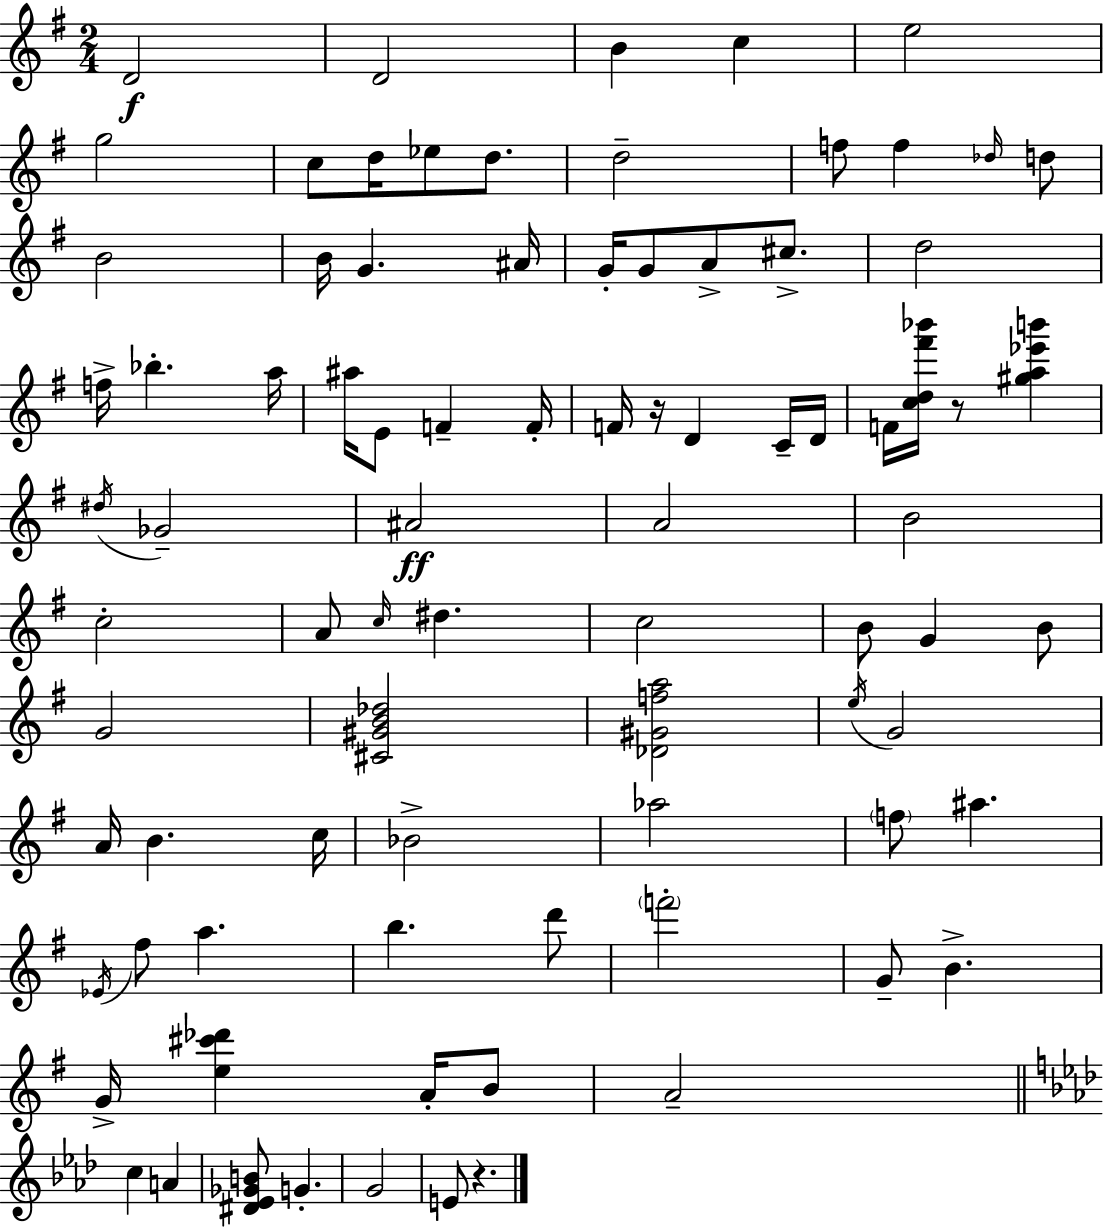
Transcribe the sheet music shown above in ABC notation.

X:1
T:
M:2/4
L:1/8
K:G
!f!D4 | D4 | B2 c2 | e4 |
g4 | c d/2 _e d3/2 | !tenuto!d4 | =f =f2 {_d/2} =d |
B4 | B/2 G3 ^A/2 | .G/2 G !accent!A !accent!^c3/2 | d4 |
!accent!=f/2 ._b3 a/2 | ^a/2 E !tenuto!=F2 .=F/2 | =F/2 z/2 D2 !tenuto!C/2 D/2 | =F/2 [cd^f'_b']/2 z [^ga_e'=b']2 |
{/^d/2} !tenuto!_G4 | !ff!^A4 | A4 | B4 |
.c4 | A {c/2} ^d3 | c4 | B G2 B |
G4 | [^C^GB_d]4 | [_D^G=fa]4 | {/e/2} G4 |
A/2 B3 c/2 | !accent!_B4 | _a4 | =f ^a3 |
{/_E/2} f a3 | b3 d' | .=f'4 | !tenuto!G !accent!B3 |
!accent!G/2 [e^c'_d']2 .A/2 B | !tenuto!A4 ||
K:Ab
c2 =A2 | [^DE_G=B] .=G3 | G4 | =E z3 |]